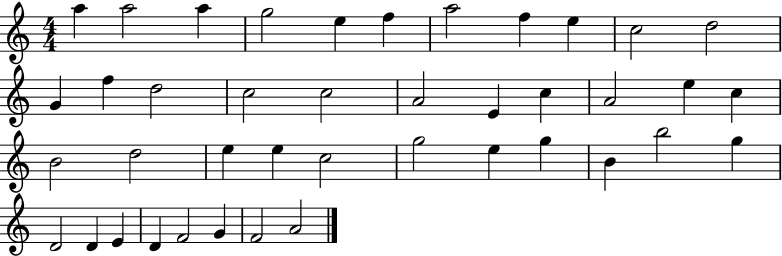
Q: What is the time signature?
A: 4/4